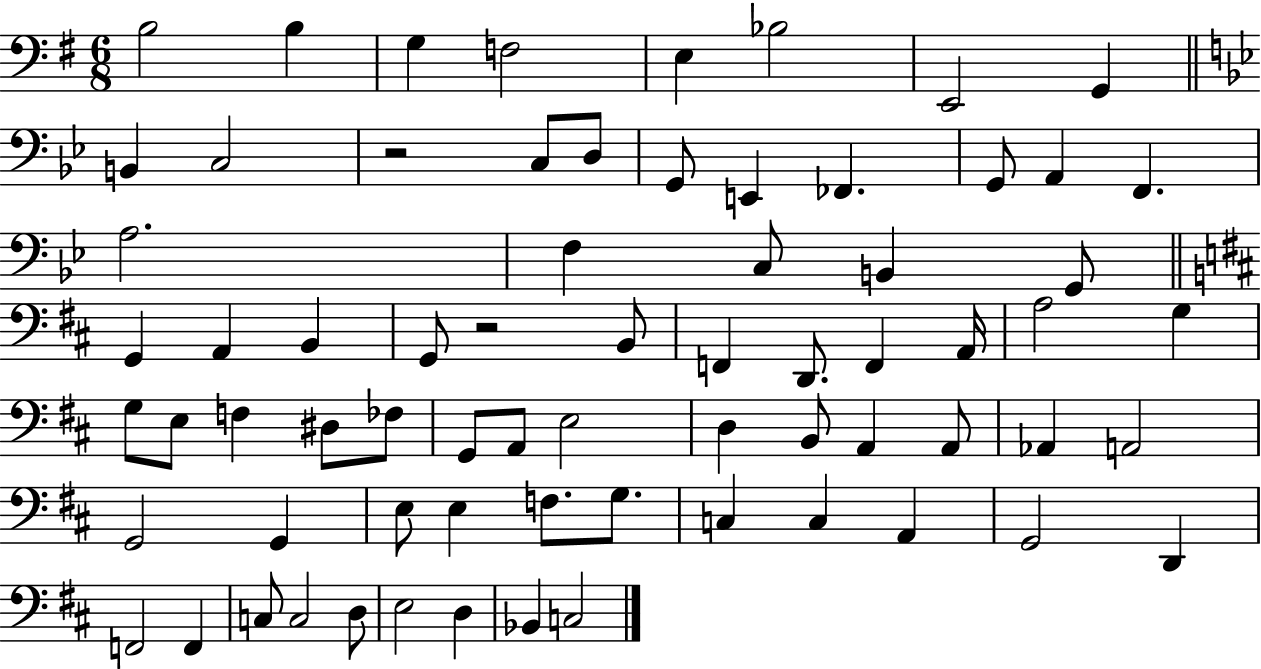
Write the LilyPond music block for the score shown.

{
  \clef bass
  \numericTimeSignature
  \time 6/8
  \key g \major
  b2 b4 | g4 f2 | e4 bes2 | e,2 g,4 | \break \bar "||" \break \key bes \major b,4 c2 | r2 c8 d8 | g,8 e,4 fes,4. | g,8 a,4 f,4. | \break a2. | f4 c8 b,4 g,8 | \bar "||" \break \key b \minor g,4 a,4 b,4 | g,8 r2 b,8 | f,4 d,8. f,4 a,16 | a2 g4 | \break g8 e8 f4 dis8 fes8 | g,8 a,8 e2 | d4 b,8 a,4 a,8 | aes,4 a,2 | \break g,2 g,4 | e8 e4 f8. g8. | c4 c4 a,4 | g,2 d,4 | \break f,2 f,4 | c8 c2 d8 | e2 d4 | bes,4 c2 | \break \bar "|."
}